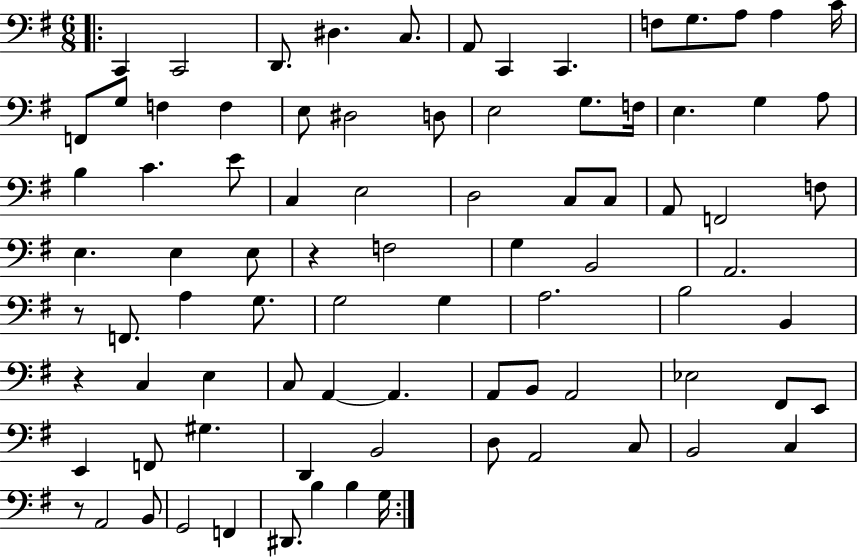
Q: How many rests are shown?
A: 4